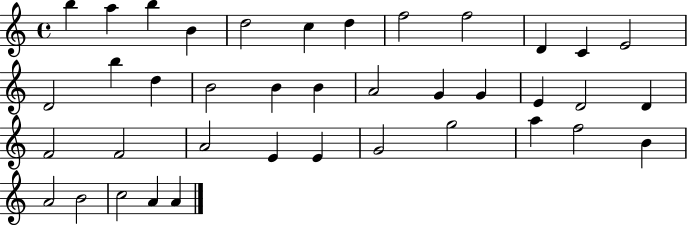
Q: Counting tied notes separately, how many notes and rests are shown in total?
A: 39